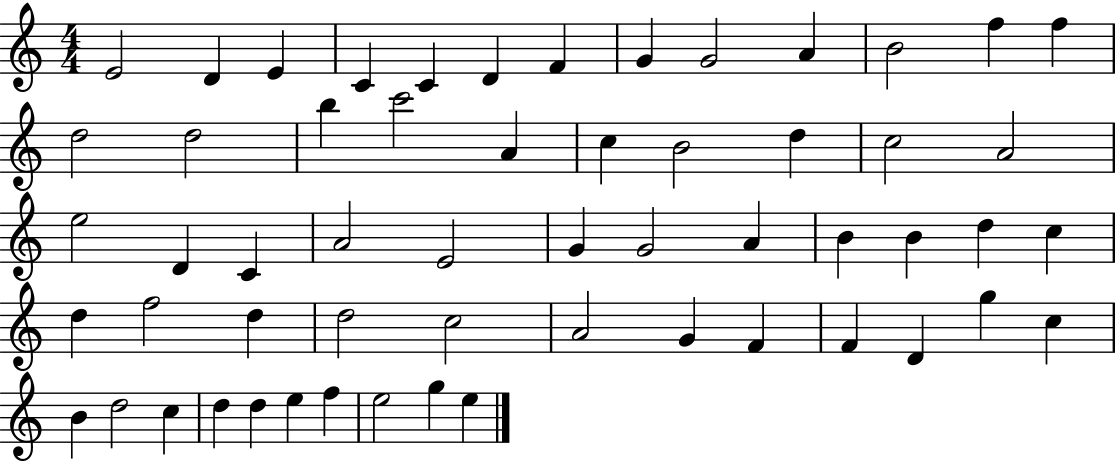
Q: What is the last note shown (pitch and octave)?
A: E5